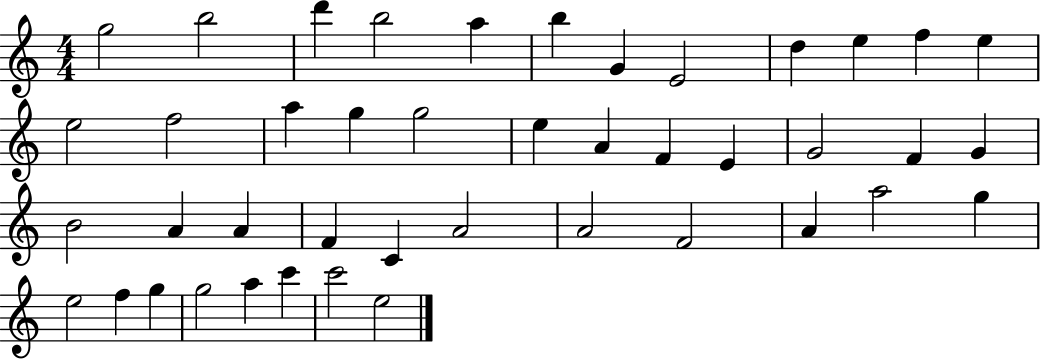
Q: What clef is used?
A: treble